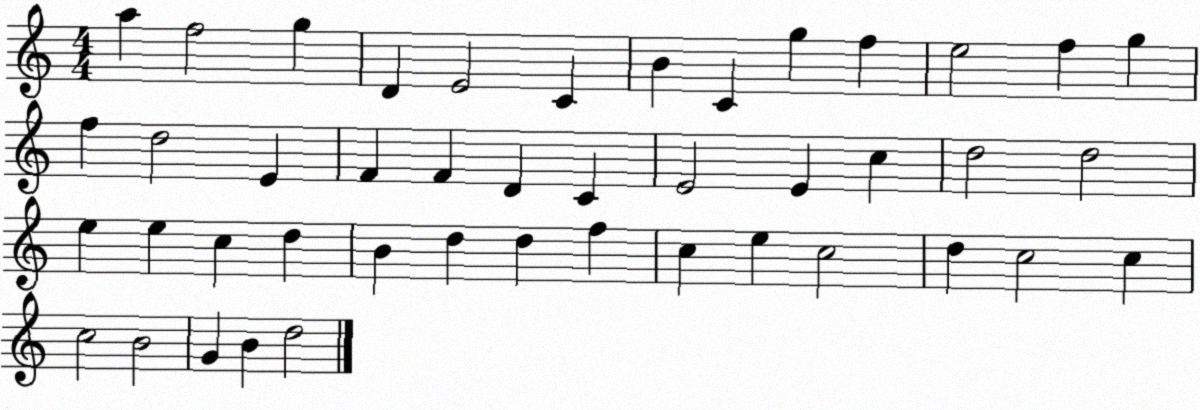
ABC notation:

X:1
T:
M:4/4
L:1/8
K:C
a2 f4 g2 | D2 E4 C2 | B2 C2 g2 f2 | e4 f2 g2 |
f2 d4 E2 | F2 F2 D2 C2 | E4 E2 c2 | d4 d4 |
e2 e2 c2 d2 | B2 d2 d2 f2 | c2 e2 c4 | d2 c4 c2 |
c4 B4 | G2 B2 d4 |]